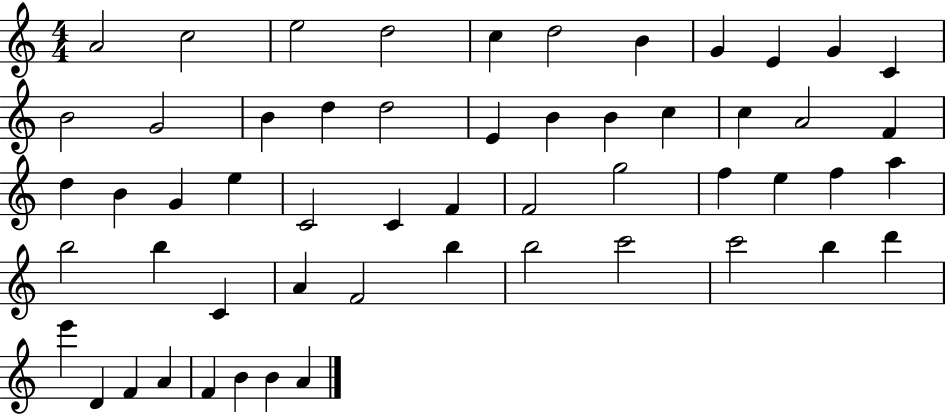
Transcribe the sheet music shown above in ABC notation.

X:1
T:
M:4/4
L:1/8
K:C
A4 c4 | e4 d4 | c2 d4 B2 | G2 E2 G2 C2 |
B4 G4 | B2 d2 d4 | E2 B2 B2 c2 | c2 A4 F2 |
d2 B2 G2 e2 | C4 C2 F2 | F4 g4 | f2 e2 f2 a2 |
b4 b2 C2 | A2 F4 b2 | b4 c'4 | c'4 b2 d'2 |
e'2 D2 F2 A2 | F2 B2 B2 A2 |]